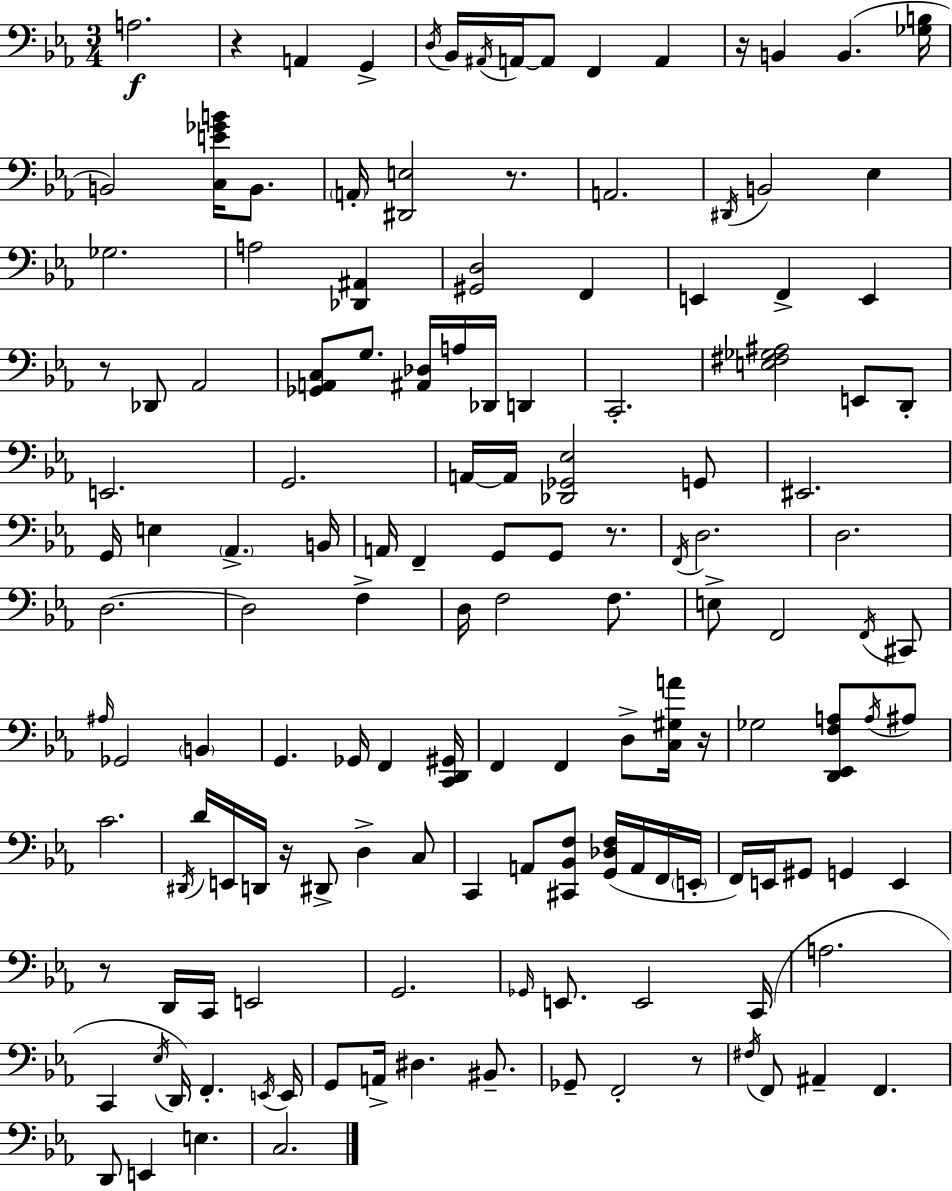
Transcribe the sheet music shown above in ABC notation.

X:1
T:
M:3/4
L:1/8
K:Cm clef=bass
!f!=A,6 | z2 =A,,2 !accent!G,,2 | {/D,/2} B,,/2 {/^A,,/2} =A,,/2- =A,, F,,2 =A,,2 | z/2 =B,,2 (=B,,3 [_G,=B,]/2 |
=B,,4) [C,=E_G=B]/2 =B,,3/2 | .=A,,/2 [^D,,=E,]4 z3/2 | =A,,6 | {/^D,,/2} =B,,4 E,2 |
_G,6 | =A,4 [_D,,^A,,]2 | [^G,,D,]4 F,,2 | =E,,2 !accent!F,,2 =E,,2 |
z _D,, A,,4 | [_G,,=A,,C,] =G,3/2 [^A,,_D,]/2 =A,/2 _D,,/2 =D,,2 | .C,,6 | [=E,^F,_G,^A,]4 =E,, .D,, |
=E,,6 | G,,6 | =A,,/2- =A,,/2 [_D,,_G,,E,]4 =G,, | ^E,,6 |
G,,/2 =E,2 !accent!A,,3 =B,,/2 | =A,,/2 !tenuto!F,,2 G,, G,, z3/2 | {/F,,/2} D,6 | D,6 |
D,6- | D,4 !accent!F,2 | D,/2 F,4 F,3/2 | !accent!=E, F,,4 {/F,,/2} ^C,, |
{^A,/2} _G,,4 =B,,2 | G,,3 _G,,/2 F,,2 [C,,D,,^G,,]/2 | F,,2 F,,2 !accent!D, [C,^G,=A]/2 z/2 | _G,4 [D,,E,,F,=A,] {/=A,/2} ^A, |
C6 | {/^D,,/2} =D/2 =E,,/2 =D,,/2 z/2 !accent!^D,, !accent!=D,2 C, | C,,2 =A,, [^C,,B,,F,] ([G,,_D,F,]/2 =A,,/2 F,,/2 .=E,,/2 | F,,/2) =E,,/2 ^G,, =G,,2 =E,,2 |
z D,,/2 C,,/2 =E,,4 | G,,6 | {_G,,/2} =E,,3/2 =E,,4 (C,,/2 | =A,6 |
C,,2 {/E,/2} D,,/2) .F,,3 {/=E,,/2} =E,,/2 | G,, !accent!=A,,/2 ^D,3 !tenuto!^B,,3/2 | !tenuto!_G,, .F,,4 z | {/^F,/2} =F,, !tenuto!^A,,2 =F,,3 |
D,, =E,,2 =E,3 | C,6 |]